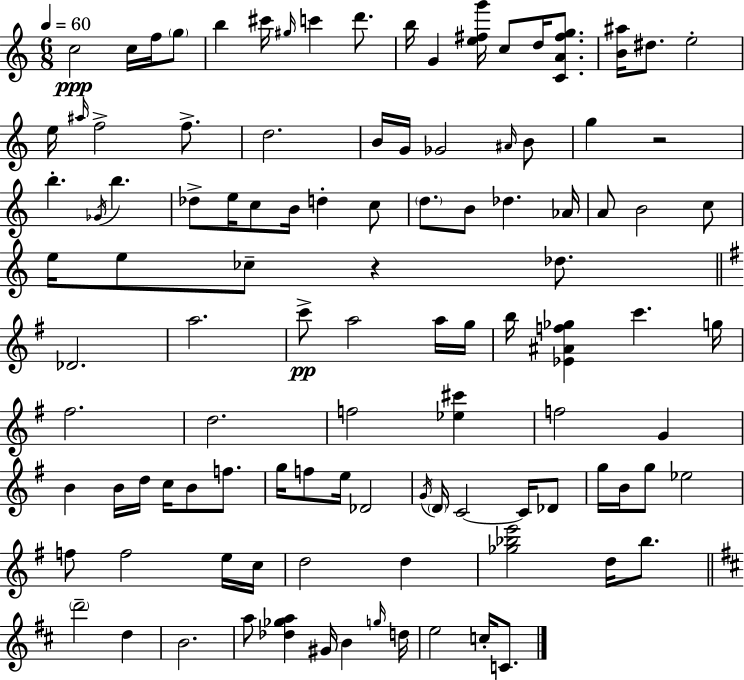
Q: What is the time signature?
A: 6/8